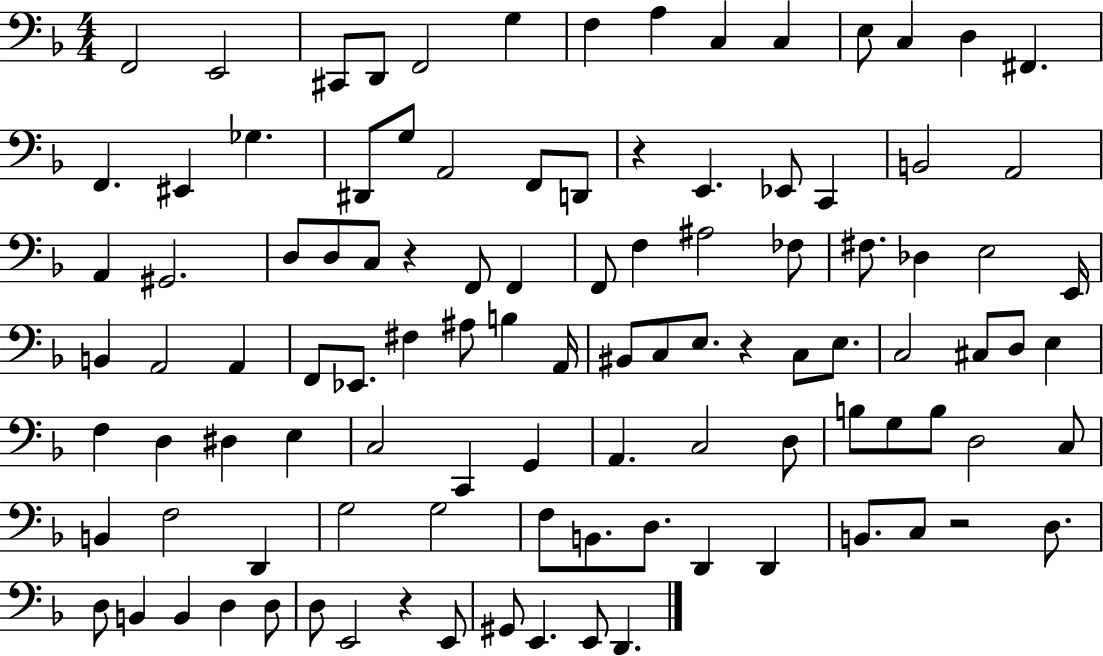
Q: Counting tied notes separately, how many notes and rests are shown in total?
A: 105